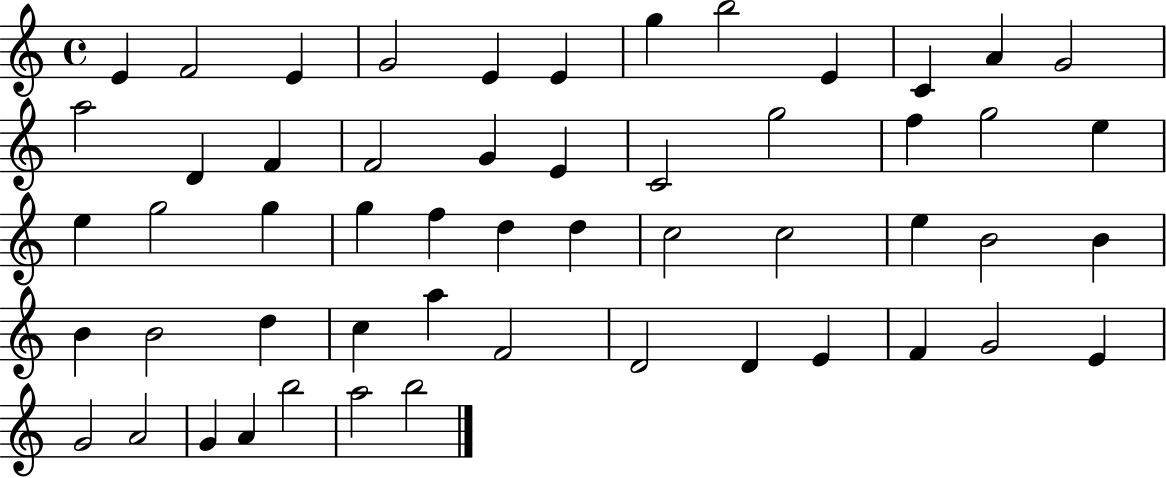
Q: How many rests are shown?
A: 0